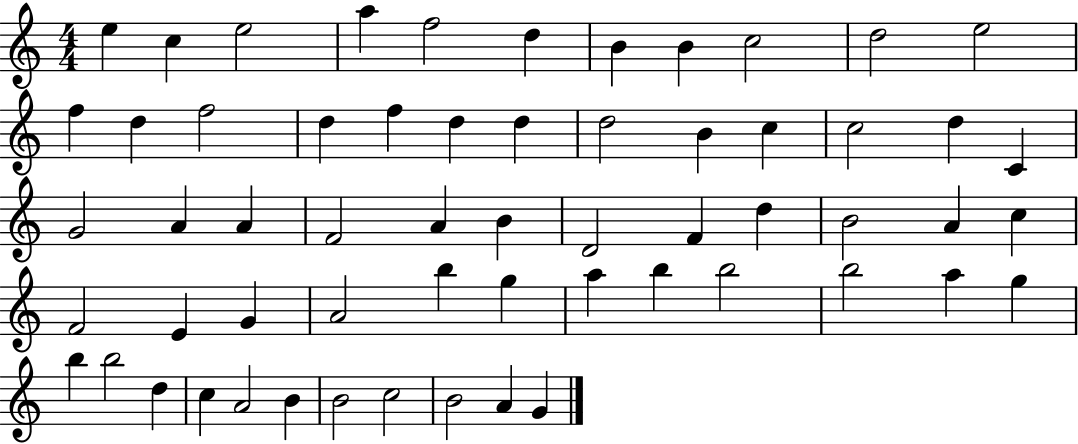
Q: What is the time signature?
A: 4/4